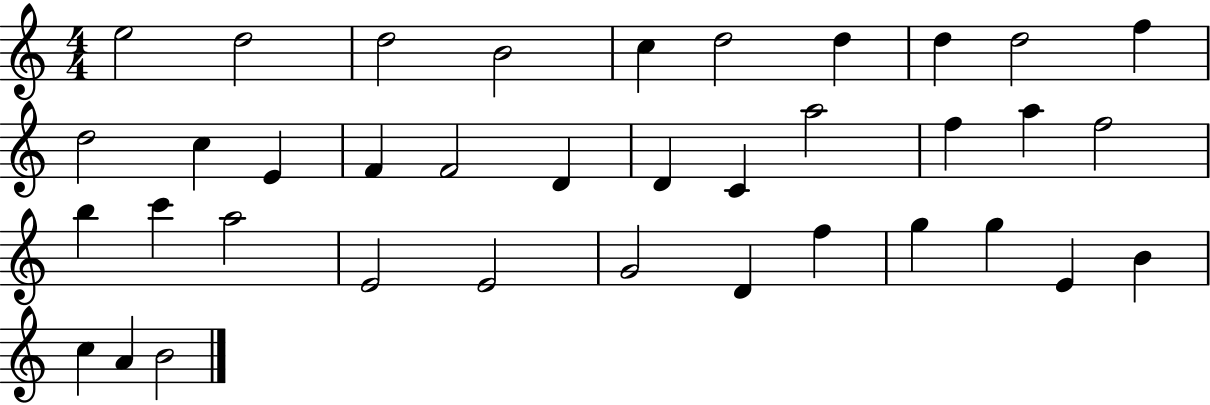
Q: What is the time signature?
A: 4/4